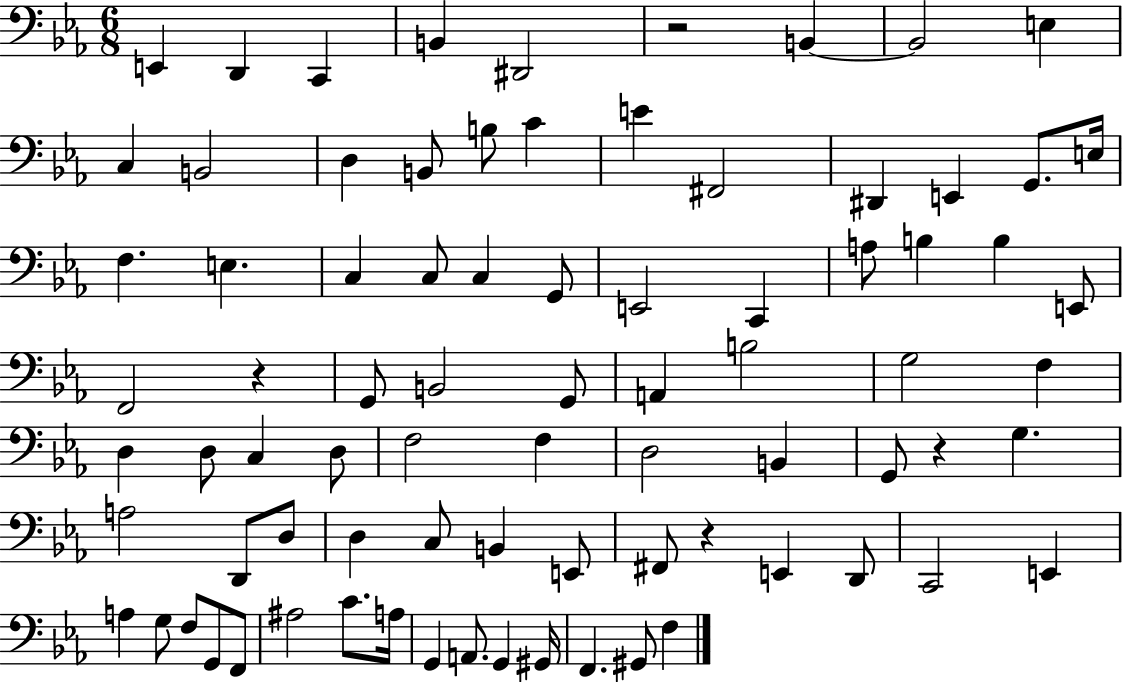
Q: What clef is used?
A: bass